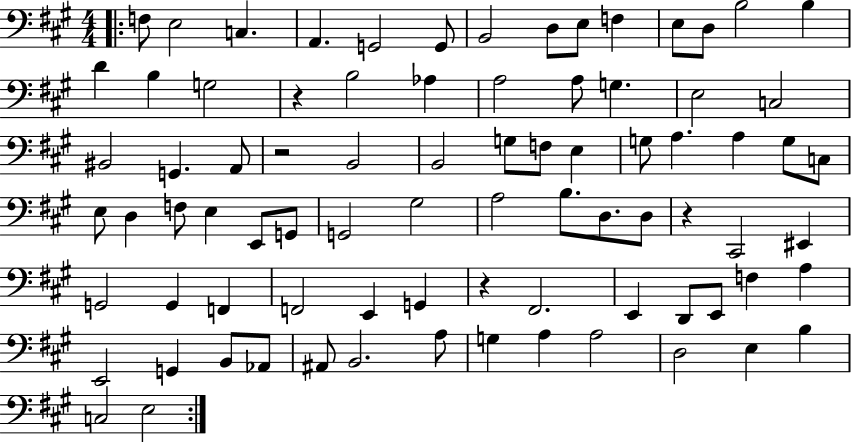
{
  \clef bass
  \numericTimeSignature
  \time 4/4
  \key a \major
  \repeat volta 2 { \bar ".|:" f8 e2 c4. | a,4. g,2 g,8 | b,2 d8 e8 f4 | e8 d8 b2 b4 | \break d'4 b4 g2 | r4 b2 aes4 | a2 a8 g4. | e2 c2 | \break bis,2 g,4. a,8 | r2 b,2 | b,2 g8 f8 e4 | g8 a4. a4 g8 c8 | \break e8 d4 f8 e4 e,8 g,8 | g,2 gis2 | a2 b8. d8. d8 | r4 cis,2 eis,4 | \break g,2 g,4 f,4 | f,2 e,4 g,4 | r4 fis,2. | e,4 d,8 e,8 f4 a4 | \break e,2 g,4 b,8 aes,8 | ais,8 b,2. a8 | g4 a4 a2 | d2 e4 b4 | \break c2 e2 | }
}